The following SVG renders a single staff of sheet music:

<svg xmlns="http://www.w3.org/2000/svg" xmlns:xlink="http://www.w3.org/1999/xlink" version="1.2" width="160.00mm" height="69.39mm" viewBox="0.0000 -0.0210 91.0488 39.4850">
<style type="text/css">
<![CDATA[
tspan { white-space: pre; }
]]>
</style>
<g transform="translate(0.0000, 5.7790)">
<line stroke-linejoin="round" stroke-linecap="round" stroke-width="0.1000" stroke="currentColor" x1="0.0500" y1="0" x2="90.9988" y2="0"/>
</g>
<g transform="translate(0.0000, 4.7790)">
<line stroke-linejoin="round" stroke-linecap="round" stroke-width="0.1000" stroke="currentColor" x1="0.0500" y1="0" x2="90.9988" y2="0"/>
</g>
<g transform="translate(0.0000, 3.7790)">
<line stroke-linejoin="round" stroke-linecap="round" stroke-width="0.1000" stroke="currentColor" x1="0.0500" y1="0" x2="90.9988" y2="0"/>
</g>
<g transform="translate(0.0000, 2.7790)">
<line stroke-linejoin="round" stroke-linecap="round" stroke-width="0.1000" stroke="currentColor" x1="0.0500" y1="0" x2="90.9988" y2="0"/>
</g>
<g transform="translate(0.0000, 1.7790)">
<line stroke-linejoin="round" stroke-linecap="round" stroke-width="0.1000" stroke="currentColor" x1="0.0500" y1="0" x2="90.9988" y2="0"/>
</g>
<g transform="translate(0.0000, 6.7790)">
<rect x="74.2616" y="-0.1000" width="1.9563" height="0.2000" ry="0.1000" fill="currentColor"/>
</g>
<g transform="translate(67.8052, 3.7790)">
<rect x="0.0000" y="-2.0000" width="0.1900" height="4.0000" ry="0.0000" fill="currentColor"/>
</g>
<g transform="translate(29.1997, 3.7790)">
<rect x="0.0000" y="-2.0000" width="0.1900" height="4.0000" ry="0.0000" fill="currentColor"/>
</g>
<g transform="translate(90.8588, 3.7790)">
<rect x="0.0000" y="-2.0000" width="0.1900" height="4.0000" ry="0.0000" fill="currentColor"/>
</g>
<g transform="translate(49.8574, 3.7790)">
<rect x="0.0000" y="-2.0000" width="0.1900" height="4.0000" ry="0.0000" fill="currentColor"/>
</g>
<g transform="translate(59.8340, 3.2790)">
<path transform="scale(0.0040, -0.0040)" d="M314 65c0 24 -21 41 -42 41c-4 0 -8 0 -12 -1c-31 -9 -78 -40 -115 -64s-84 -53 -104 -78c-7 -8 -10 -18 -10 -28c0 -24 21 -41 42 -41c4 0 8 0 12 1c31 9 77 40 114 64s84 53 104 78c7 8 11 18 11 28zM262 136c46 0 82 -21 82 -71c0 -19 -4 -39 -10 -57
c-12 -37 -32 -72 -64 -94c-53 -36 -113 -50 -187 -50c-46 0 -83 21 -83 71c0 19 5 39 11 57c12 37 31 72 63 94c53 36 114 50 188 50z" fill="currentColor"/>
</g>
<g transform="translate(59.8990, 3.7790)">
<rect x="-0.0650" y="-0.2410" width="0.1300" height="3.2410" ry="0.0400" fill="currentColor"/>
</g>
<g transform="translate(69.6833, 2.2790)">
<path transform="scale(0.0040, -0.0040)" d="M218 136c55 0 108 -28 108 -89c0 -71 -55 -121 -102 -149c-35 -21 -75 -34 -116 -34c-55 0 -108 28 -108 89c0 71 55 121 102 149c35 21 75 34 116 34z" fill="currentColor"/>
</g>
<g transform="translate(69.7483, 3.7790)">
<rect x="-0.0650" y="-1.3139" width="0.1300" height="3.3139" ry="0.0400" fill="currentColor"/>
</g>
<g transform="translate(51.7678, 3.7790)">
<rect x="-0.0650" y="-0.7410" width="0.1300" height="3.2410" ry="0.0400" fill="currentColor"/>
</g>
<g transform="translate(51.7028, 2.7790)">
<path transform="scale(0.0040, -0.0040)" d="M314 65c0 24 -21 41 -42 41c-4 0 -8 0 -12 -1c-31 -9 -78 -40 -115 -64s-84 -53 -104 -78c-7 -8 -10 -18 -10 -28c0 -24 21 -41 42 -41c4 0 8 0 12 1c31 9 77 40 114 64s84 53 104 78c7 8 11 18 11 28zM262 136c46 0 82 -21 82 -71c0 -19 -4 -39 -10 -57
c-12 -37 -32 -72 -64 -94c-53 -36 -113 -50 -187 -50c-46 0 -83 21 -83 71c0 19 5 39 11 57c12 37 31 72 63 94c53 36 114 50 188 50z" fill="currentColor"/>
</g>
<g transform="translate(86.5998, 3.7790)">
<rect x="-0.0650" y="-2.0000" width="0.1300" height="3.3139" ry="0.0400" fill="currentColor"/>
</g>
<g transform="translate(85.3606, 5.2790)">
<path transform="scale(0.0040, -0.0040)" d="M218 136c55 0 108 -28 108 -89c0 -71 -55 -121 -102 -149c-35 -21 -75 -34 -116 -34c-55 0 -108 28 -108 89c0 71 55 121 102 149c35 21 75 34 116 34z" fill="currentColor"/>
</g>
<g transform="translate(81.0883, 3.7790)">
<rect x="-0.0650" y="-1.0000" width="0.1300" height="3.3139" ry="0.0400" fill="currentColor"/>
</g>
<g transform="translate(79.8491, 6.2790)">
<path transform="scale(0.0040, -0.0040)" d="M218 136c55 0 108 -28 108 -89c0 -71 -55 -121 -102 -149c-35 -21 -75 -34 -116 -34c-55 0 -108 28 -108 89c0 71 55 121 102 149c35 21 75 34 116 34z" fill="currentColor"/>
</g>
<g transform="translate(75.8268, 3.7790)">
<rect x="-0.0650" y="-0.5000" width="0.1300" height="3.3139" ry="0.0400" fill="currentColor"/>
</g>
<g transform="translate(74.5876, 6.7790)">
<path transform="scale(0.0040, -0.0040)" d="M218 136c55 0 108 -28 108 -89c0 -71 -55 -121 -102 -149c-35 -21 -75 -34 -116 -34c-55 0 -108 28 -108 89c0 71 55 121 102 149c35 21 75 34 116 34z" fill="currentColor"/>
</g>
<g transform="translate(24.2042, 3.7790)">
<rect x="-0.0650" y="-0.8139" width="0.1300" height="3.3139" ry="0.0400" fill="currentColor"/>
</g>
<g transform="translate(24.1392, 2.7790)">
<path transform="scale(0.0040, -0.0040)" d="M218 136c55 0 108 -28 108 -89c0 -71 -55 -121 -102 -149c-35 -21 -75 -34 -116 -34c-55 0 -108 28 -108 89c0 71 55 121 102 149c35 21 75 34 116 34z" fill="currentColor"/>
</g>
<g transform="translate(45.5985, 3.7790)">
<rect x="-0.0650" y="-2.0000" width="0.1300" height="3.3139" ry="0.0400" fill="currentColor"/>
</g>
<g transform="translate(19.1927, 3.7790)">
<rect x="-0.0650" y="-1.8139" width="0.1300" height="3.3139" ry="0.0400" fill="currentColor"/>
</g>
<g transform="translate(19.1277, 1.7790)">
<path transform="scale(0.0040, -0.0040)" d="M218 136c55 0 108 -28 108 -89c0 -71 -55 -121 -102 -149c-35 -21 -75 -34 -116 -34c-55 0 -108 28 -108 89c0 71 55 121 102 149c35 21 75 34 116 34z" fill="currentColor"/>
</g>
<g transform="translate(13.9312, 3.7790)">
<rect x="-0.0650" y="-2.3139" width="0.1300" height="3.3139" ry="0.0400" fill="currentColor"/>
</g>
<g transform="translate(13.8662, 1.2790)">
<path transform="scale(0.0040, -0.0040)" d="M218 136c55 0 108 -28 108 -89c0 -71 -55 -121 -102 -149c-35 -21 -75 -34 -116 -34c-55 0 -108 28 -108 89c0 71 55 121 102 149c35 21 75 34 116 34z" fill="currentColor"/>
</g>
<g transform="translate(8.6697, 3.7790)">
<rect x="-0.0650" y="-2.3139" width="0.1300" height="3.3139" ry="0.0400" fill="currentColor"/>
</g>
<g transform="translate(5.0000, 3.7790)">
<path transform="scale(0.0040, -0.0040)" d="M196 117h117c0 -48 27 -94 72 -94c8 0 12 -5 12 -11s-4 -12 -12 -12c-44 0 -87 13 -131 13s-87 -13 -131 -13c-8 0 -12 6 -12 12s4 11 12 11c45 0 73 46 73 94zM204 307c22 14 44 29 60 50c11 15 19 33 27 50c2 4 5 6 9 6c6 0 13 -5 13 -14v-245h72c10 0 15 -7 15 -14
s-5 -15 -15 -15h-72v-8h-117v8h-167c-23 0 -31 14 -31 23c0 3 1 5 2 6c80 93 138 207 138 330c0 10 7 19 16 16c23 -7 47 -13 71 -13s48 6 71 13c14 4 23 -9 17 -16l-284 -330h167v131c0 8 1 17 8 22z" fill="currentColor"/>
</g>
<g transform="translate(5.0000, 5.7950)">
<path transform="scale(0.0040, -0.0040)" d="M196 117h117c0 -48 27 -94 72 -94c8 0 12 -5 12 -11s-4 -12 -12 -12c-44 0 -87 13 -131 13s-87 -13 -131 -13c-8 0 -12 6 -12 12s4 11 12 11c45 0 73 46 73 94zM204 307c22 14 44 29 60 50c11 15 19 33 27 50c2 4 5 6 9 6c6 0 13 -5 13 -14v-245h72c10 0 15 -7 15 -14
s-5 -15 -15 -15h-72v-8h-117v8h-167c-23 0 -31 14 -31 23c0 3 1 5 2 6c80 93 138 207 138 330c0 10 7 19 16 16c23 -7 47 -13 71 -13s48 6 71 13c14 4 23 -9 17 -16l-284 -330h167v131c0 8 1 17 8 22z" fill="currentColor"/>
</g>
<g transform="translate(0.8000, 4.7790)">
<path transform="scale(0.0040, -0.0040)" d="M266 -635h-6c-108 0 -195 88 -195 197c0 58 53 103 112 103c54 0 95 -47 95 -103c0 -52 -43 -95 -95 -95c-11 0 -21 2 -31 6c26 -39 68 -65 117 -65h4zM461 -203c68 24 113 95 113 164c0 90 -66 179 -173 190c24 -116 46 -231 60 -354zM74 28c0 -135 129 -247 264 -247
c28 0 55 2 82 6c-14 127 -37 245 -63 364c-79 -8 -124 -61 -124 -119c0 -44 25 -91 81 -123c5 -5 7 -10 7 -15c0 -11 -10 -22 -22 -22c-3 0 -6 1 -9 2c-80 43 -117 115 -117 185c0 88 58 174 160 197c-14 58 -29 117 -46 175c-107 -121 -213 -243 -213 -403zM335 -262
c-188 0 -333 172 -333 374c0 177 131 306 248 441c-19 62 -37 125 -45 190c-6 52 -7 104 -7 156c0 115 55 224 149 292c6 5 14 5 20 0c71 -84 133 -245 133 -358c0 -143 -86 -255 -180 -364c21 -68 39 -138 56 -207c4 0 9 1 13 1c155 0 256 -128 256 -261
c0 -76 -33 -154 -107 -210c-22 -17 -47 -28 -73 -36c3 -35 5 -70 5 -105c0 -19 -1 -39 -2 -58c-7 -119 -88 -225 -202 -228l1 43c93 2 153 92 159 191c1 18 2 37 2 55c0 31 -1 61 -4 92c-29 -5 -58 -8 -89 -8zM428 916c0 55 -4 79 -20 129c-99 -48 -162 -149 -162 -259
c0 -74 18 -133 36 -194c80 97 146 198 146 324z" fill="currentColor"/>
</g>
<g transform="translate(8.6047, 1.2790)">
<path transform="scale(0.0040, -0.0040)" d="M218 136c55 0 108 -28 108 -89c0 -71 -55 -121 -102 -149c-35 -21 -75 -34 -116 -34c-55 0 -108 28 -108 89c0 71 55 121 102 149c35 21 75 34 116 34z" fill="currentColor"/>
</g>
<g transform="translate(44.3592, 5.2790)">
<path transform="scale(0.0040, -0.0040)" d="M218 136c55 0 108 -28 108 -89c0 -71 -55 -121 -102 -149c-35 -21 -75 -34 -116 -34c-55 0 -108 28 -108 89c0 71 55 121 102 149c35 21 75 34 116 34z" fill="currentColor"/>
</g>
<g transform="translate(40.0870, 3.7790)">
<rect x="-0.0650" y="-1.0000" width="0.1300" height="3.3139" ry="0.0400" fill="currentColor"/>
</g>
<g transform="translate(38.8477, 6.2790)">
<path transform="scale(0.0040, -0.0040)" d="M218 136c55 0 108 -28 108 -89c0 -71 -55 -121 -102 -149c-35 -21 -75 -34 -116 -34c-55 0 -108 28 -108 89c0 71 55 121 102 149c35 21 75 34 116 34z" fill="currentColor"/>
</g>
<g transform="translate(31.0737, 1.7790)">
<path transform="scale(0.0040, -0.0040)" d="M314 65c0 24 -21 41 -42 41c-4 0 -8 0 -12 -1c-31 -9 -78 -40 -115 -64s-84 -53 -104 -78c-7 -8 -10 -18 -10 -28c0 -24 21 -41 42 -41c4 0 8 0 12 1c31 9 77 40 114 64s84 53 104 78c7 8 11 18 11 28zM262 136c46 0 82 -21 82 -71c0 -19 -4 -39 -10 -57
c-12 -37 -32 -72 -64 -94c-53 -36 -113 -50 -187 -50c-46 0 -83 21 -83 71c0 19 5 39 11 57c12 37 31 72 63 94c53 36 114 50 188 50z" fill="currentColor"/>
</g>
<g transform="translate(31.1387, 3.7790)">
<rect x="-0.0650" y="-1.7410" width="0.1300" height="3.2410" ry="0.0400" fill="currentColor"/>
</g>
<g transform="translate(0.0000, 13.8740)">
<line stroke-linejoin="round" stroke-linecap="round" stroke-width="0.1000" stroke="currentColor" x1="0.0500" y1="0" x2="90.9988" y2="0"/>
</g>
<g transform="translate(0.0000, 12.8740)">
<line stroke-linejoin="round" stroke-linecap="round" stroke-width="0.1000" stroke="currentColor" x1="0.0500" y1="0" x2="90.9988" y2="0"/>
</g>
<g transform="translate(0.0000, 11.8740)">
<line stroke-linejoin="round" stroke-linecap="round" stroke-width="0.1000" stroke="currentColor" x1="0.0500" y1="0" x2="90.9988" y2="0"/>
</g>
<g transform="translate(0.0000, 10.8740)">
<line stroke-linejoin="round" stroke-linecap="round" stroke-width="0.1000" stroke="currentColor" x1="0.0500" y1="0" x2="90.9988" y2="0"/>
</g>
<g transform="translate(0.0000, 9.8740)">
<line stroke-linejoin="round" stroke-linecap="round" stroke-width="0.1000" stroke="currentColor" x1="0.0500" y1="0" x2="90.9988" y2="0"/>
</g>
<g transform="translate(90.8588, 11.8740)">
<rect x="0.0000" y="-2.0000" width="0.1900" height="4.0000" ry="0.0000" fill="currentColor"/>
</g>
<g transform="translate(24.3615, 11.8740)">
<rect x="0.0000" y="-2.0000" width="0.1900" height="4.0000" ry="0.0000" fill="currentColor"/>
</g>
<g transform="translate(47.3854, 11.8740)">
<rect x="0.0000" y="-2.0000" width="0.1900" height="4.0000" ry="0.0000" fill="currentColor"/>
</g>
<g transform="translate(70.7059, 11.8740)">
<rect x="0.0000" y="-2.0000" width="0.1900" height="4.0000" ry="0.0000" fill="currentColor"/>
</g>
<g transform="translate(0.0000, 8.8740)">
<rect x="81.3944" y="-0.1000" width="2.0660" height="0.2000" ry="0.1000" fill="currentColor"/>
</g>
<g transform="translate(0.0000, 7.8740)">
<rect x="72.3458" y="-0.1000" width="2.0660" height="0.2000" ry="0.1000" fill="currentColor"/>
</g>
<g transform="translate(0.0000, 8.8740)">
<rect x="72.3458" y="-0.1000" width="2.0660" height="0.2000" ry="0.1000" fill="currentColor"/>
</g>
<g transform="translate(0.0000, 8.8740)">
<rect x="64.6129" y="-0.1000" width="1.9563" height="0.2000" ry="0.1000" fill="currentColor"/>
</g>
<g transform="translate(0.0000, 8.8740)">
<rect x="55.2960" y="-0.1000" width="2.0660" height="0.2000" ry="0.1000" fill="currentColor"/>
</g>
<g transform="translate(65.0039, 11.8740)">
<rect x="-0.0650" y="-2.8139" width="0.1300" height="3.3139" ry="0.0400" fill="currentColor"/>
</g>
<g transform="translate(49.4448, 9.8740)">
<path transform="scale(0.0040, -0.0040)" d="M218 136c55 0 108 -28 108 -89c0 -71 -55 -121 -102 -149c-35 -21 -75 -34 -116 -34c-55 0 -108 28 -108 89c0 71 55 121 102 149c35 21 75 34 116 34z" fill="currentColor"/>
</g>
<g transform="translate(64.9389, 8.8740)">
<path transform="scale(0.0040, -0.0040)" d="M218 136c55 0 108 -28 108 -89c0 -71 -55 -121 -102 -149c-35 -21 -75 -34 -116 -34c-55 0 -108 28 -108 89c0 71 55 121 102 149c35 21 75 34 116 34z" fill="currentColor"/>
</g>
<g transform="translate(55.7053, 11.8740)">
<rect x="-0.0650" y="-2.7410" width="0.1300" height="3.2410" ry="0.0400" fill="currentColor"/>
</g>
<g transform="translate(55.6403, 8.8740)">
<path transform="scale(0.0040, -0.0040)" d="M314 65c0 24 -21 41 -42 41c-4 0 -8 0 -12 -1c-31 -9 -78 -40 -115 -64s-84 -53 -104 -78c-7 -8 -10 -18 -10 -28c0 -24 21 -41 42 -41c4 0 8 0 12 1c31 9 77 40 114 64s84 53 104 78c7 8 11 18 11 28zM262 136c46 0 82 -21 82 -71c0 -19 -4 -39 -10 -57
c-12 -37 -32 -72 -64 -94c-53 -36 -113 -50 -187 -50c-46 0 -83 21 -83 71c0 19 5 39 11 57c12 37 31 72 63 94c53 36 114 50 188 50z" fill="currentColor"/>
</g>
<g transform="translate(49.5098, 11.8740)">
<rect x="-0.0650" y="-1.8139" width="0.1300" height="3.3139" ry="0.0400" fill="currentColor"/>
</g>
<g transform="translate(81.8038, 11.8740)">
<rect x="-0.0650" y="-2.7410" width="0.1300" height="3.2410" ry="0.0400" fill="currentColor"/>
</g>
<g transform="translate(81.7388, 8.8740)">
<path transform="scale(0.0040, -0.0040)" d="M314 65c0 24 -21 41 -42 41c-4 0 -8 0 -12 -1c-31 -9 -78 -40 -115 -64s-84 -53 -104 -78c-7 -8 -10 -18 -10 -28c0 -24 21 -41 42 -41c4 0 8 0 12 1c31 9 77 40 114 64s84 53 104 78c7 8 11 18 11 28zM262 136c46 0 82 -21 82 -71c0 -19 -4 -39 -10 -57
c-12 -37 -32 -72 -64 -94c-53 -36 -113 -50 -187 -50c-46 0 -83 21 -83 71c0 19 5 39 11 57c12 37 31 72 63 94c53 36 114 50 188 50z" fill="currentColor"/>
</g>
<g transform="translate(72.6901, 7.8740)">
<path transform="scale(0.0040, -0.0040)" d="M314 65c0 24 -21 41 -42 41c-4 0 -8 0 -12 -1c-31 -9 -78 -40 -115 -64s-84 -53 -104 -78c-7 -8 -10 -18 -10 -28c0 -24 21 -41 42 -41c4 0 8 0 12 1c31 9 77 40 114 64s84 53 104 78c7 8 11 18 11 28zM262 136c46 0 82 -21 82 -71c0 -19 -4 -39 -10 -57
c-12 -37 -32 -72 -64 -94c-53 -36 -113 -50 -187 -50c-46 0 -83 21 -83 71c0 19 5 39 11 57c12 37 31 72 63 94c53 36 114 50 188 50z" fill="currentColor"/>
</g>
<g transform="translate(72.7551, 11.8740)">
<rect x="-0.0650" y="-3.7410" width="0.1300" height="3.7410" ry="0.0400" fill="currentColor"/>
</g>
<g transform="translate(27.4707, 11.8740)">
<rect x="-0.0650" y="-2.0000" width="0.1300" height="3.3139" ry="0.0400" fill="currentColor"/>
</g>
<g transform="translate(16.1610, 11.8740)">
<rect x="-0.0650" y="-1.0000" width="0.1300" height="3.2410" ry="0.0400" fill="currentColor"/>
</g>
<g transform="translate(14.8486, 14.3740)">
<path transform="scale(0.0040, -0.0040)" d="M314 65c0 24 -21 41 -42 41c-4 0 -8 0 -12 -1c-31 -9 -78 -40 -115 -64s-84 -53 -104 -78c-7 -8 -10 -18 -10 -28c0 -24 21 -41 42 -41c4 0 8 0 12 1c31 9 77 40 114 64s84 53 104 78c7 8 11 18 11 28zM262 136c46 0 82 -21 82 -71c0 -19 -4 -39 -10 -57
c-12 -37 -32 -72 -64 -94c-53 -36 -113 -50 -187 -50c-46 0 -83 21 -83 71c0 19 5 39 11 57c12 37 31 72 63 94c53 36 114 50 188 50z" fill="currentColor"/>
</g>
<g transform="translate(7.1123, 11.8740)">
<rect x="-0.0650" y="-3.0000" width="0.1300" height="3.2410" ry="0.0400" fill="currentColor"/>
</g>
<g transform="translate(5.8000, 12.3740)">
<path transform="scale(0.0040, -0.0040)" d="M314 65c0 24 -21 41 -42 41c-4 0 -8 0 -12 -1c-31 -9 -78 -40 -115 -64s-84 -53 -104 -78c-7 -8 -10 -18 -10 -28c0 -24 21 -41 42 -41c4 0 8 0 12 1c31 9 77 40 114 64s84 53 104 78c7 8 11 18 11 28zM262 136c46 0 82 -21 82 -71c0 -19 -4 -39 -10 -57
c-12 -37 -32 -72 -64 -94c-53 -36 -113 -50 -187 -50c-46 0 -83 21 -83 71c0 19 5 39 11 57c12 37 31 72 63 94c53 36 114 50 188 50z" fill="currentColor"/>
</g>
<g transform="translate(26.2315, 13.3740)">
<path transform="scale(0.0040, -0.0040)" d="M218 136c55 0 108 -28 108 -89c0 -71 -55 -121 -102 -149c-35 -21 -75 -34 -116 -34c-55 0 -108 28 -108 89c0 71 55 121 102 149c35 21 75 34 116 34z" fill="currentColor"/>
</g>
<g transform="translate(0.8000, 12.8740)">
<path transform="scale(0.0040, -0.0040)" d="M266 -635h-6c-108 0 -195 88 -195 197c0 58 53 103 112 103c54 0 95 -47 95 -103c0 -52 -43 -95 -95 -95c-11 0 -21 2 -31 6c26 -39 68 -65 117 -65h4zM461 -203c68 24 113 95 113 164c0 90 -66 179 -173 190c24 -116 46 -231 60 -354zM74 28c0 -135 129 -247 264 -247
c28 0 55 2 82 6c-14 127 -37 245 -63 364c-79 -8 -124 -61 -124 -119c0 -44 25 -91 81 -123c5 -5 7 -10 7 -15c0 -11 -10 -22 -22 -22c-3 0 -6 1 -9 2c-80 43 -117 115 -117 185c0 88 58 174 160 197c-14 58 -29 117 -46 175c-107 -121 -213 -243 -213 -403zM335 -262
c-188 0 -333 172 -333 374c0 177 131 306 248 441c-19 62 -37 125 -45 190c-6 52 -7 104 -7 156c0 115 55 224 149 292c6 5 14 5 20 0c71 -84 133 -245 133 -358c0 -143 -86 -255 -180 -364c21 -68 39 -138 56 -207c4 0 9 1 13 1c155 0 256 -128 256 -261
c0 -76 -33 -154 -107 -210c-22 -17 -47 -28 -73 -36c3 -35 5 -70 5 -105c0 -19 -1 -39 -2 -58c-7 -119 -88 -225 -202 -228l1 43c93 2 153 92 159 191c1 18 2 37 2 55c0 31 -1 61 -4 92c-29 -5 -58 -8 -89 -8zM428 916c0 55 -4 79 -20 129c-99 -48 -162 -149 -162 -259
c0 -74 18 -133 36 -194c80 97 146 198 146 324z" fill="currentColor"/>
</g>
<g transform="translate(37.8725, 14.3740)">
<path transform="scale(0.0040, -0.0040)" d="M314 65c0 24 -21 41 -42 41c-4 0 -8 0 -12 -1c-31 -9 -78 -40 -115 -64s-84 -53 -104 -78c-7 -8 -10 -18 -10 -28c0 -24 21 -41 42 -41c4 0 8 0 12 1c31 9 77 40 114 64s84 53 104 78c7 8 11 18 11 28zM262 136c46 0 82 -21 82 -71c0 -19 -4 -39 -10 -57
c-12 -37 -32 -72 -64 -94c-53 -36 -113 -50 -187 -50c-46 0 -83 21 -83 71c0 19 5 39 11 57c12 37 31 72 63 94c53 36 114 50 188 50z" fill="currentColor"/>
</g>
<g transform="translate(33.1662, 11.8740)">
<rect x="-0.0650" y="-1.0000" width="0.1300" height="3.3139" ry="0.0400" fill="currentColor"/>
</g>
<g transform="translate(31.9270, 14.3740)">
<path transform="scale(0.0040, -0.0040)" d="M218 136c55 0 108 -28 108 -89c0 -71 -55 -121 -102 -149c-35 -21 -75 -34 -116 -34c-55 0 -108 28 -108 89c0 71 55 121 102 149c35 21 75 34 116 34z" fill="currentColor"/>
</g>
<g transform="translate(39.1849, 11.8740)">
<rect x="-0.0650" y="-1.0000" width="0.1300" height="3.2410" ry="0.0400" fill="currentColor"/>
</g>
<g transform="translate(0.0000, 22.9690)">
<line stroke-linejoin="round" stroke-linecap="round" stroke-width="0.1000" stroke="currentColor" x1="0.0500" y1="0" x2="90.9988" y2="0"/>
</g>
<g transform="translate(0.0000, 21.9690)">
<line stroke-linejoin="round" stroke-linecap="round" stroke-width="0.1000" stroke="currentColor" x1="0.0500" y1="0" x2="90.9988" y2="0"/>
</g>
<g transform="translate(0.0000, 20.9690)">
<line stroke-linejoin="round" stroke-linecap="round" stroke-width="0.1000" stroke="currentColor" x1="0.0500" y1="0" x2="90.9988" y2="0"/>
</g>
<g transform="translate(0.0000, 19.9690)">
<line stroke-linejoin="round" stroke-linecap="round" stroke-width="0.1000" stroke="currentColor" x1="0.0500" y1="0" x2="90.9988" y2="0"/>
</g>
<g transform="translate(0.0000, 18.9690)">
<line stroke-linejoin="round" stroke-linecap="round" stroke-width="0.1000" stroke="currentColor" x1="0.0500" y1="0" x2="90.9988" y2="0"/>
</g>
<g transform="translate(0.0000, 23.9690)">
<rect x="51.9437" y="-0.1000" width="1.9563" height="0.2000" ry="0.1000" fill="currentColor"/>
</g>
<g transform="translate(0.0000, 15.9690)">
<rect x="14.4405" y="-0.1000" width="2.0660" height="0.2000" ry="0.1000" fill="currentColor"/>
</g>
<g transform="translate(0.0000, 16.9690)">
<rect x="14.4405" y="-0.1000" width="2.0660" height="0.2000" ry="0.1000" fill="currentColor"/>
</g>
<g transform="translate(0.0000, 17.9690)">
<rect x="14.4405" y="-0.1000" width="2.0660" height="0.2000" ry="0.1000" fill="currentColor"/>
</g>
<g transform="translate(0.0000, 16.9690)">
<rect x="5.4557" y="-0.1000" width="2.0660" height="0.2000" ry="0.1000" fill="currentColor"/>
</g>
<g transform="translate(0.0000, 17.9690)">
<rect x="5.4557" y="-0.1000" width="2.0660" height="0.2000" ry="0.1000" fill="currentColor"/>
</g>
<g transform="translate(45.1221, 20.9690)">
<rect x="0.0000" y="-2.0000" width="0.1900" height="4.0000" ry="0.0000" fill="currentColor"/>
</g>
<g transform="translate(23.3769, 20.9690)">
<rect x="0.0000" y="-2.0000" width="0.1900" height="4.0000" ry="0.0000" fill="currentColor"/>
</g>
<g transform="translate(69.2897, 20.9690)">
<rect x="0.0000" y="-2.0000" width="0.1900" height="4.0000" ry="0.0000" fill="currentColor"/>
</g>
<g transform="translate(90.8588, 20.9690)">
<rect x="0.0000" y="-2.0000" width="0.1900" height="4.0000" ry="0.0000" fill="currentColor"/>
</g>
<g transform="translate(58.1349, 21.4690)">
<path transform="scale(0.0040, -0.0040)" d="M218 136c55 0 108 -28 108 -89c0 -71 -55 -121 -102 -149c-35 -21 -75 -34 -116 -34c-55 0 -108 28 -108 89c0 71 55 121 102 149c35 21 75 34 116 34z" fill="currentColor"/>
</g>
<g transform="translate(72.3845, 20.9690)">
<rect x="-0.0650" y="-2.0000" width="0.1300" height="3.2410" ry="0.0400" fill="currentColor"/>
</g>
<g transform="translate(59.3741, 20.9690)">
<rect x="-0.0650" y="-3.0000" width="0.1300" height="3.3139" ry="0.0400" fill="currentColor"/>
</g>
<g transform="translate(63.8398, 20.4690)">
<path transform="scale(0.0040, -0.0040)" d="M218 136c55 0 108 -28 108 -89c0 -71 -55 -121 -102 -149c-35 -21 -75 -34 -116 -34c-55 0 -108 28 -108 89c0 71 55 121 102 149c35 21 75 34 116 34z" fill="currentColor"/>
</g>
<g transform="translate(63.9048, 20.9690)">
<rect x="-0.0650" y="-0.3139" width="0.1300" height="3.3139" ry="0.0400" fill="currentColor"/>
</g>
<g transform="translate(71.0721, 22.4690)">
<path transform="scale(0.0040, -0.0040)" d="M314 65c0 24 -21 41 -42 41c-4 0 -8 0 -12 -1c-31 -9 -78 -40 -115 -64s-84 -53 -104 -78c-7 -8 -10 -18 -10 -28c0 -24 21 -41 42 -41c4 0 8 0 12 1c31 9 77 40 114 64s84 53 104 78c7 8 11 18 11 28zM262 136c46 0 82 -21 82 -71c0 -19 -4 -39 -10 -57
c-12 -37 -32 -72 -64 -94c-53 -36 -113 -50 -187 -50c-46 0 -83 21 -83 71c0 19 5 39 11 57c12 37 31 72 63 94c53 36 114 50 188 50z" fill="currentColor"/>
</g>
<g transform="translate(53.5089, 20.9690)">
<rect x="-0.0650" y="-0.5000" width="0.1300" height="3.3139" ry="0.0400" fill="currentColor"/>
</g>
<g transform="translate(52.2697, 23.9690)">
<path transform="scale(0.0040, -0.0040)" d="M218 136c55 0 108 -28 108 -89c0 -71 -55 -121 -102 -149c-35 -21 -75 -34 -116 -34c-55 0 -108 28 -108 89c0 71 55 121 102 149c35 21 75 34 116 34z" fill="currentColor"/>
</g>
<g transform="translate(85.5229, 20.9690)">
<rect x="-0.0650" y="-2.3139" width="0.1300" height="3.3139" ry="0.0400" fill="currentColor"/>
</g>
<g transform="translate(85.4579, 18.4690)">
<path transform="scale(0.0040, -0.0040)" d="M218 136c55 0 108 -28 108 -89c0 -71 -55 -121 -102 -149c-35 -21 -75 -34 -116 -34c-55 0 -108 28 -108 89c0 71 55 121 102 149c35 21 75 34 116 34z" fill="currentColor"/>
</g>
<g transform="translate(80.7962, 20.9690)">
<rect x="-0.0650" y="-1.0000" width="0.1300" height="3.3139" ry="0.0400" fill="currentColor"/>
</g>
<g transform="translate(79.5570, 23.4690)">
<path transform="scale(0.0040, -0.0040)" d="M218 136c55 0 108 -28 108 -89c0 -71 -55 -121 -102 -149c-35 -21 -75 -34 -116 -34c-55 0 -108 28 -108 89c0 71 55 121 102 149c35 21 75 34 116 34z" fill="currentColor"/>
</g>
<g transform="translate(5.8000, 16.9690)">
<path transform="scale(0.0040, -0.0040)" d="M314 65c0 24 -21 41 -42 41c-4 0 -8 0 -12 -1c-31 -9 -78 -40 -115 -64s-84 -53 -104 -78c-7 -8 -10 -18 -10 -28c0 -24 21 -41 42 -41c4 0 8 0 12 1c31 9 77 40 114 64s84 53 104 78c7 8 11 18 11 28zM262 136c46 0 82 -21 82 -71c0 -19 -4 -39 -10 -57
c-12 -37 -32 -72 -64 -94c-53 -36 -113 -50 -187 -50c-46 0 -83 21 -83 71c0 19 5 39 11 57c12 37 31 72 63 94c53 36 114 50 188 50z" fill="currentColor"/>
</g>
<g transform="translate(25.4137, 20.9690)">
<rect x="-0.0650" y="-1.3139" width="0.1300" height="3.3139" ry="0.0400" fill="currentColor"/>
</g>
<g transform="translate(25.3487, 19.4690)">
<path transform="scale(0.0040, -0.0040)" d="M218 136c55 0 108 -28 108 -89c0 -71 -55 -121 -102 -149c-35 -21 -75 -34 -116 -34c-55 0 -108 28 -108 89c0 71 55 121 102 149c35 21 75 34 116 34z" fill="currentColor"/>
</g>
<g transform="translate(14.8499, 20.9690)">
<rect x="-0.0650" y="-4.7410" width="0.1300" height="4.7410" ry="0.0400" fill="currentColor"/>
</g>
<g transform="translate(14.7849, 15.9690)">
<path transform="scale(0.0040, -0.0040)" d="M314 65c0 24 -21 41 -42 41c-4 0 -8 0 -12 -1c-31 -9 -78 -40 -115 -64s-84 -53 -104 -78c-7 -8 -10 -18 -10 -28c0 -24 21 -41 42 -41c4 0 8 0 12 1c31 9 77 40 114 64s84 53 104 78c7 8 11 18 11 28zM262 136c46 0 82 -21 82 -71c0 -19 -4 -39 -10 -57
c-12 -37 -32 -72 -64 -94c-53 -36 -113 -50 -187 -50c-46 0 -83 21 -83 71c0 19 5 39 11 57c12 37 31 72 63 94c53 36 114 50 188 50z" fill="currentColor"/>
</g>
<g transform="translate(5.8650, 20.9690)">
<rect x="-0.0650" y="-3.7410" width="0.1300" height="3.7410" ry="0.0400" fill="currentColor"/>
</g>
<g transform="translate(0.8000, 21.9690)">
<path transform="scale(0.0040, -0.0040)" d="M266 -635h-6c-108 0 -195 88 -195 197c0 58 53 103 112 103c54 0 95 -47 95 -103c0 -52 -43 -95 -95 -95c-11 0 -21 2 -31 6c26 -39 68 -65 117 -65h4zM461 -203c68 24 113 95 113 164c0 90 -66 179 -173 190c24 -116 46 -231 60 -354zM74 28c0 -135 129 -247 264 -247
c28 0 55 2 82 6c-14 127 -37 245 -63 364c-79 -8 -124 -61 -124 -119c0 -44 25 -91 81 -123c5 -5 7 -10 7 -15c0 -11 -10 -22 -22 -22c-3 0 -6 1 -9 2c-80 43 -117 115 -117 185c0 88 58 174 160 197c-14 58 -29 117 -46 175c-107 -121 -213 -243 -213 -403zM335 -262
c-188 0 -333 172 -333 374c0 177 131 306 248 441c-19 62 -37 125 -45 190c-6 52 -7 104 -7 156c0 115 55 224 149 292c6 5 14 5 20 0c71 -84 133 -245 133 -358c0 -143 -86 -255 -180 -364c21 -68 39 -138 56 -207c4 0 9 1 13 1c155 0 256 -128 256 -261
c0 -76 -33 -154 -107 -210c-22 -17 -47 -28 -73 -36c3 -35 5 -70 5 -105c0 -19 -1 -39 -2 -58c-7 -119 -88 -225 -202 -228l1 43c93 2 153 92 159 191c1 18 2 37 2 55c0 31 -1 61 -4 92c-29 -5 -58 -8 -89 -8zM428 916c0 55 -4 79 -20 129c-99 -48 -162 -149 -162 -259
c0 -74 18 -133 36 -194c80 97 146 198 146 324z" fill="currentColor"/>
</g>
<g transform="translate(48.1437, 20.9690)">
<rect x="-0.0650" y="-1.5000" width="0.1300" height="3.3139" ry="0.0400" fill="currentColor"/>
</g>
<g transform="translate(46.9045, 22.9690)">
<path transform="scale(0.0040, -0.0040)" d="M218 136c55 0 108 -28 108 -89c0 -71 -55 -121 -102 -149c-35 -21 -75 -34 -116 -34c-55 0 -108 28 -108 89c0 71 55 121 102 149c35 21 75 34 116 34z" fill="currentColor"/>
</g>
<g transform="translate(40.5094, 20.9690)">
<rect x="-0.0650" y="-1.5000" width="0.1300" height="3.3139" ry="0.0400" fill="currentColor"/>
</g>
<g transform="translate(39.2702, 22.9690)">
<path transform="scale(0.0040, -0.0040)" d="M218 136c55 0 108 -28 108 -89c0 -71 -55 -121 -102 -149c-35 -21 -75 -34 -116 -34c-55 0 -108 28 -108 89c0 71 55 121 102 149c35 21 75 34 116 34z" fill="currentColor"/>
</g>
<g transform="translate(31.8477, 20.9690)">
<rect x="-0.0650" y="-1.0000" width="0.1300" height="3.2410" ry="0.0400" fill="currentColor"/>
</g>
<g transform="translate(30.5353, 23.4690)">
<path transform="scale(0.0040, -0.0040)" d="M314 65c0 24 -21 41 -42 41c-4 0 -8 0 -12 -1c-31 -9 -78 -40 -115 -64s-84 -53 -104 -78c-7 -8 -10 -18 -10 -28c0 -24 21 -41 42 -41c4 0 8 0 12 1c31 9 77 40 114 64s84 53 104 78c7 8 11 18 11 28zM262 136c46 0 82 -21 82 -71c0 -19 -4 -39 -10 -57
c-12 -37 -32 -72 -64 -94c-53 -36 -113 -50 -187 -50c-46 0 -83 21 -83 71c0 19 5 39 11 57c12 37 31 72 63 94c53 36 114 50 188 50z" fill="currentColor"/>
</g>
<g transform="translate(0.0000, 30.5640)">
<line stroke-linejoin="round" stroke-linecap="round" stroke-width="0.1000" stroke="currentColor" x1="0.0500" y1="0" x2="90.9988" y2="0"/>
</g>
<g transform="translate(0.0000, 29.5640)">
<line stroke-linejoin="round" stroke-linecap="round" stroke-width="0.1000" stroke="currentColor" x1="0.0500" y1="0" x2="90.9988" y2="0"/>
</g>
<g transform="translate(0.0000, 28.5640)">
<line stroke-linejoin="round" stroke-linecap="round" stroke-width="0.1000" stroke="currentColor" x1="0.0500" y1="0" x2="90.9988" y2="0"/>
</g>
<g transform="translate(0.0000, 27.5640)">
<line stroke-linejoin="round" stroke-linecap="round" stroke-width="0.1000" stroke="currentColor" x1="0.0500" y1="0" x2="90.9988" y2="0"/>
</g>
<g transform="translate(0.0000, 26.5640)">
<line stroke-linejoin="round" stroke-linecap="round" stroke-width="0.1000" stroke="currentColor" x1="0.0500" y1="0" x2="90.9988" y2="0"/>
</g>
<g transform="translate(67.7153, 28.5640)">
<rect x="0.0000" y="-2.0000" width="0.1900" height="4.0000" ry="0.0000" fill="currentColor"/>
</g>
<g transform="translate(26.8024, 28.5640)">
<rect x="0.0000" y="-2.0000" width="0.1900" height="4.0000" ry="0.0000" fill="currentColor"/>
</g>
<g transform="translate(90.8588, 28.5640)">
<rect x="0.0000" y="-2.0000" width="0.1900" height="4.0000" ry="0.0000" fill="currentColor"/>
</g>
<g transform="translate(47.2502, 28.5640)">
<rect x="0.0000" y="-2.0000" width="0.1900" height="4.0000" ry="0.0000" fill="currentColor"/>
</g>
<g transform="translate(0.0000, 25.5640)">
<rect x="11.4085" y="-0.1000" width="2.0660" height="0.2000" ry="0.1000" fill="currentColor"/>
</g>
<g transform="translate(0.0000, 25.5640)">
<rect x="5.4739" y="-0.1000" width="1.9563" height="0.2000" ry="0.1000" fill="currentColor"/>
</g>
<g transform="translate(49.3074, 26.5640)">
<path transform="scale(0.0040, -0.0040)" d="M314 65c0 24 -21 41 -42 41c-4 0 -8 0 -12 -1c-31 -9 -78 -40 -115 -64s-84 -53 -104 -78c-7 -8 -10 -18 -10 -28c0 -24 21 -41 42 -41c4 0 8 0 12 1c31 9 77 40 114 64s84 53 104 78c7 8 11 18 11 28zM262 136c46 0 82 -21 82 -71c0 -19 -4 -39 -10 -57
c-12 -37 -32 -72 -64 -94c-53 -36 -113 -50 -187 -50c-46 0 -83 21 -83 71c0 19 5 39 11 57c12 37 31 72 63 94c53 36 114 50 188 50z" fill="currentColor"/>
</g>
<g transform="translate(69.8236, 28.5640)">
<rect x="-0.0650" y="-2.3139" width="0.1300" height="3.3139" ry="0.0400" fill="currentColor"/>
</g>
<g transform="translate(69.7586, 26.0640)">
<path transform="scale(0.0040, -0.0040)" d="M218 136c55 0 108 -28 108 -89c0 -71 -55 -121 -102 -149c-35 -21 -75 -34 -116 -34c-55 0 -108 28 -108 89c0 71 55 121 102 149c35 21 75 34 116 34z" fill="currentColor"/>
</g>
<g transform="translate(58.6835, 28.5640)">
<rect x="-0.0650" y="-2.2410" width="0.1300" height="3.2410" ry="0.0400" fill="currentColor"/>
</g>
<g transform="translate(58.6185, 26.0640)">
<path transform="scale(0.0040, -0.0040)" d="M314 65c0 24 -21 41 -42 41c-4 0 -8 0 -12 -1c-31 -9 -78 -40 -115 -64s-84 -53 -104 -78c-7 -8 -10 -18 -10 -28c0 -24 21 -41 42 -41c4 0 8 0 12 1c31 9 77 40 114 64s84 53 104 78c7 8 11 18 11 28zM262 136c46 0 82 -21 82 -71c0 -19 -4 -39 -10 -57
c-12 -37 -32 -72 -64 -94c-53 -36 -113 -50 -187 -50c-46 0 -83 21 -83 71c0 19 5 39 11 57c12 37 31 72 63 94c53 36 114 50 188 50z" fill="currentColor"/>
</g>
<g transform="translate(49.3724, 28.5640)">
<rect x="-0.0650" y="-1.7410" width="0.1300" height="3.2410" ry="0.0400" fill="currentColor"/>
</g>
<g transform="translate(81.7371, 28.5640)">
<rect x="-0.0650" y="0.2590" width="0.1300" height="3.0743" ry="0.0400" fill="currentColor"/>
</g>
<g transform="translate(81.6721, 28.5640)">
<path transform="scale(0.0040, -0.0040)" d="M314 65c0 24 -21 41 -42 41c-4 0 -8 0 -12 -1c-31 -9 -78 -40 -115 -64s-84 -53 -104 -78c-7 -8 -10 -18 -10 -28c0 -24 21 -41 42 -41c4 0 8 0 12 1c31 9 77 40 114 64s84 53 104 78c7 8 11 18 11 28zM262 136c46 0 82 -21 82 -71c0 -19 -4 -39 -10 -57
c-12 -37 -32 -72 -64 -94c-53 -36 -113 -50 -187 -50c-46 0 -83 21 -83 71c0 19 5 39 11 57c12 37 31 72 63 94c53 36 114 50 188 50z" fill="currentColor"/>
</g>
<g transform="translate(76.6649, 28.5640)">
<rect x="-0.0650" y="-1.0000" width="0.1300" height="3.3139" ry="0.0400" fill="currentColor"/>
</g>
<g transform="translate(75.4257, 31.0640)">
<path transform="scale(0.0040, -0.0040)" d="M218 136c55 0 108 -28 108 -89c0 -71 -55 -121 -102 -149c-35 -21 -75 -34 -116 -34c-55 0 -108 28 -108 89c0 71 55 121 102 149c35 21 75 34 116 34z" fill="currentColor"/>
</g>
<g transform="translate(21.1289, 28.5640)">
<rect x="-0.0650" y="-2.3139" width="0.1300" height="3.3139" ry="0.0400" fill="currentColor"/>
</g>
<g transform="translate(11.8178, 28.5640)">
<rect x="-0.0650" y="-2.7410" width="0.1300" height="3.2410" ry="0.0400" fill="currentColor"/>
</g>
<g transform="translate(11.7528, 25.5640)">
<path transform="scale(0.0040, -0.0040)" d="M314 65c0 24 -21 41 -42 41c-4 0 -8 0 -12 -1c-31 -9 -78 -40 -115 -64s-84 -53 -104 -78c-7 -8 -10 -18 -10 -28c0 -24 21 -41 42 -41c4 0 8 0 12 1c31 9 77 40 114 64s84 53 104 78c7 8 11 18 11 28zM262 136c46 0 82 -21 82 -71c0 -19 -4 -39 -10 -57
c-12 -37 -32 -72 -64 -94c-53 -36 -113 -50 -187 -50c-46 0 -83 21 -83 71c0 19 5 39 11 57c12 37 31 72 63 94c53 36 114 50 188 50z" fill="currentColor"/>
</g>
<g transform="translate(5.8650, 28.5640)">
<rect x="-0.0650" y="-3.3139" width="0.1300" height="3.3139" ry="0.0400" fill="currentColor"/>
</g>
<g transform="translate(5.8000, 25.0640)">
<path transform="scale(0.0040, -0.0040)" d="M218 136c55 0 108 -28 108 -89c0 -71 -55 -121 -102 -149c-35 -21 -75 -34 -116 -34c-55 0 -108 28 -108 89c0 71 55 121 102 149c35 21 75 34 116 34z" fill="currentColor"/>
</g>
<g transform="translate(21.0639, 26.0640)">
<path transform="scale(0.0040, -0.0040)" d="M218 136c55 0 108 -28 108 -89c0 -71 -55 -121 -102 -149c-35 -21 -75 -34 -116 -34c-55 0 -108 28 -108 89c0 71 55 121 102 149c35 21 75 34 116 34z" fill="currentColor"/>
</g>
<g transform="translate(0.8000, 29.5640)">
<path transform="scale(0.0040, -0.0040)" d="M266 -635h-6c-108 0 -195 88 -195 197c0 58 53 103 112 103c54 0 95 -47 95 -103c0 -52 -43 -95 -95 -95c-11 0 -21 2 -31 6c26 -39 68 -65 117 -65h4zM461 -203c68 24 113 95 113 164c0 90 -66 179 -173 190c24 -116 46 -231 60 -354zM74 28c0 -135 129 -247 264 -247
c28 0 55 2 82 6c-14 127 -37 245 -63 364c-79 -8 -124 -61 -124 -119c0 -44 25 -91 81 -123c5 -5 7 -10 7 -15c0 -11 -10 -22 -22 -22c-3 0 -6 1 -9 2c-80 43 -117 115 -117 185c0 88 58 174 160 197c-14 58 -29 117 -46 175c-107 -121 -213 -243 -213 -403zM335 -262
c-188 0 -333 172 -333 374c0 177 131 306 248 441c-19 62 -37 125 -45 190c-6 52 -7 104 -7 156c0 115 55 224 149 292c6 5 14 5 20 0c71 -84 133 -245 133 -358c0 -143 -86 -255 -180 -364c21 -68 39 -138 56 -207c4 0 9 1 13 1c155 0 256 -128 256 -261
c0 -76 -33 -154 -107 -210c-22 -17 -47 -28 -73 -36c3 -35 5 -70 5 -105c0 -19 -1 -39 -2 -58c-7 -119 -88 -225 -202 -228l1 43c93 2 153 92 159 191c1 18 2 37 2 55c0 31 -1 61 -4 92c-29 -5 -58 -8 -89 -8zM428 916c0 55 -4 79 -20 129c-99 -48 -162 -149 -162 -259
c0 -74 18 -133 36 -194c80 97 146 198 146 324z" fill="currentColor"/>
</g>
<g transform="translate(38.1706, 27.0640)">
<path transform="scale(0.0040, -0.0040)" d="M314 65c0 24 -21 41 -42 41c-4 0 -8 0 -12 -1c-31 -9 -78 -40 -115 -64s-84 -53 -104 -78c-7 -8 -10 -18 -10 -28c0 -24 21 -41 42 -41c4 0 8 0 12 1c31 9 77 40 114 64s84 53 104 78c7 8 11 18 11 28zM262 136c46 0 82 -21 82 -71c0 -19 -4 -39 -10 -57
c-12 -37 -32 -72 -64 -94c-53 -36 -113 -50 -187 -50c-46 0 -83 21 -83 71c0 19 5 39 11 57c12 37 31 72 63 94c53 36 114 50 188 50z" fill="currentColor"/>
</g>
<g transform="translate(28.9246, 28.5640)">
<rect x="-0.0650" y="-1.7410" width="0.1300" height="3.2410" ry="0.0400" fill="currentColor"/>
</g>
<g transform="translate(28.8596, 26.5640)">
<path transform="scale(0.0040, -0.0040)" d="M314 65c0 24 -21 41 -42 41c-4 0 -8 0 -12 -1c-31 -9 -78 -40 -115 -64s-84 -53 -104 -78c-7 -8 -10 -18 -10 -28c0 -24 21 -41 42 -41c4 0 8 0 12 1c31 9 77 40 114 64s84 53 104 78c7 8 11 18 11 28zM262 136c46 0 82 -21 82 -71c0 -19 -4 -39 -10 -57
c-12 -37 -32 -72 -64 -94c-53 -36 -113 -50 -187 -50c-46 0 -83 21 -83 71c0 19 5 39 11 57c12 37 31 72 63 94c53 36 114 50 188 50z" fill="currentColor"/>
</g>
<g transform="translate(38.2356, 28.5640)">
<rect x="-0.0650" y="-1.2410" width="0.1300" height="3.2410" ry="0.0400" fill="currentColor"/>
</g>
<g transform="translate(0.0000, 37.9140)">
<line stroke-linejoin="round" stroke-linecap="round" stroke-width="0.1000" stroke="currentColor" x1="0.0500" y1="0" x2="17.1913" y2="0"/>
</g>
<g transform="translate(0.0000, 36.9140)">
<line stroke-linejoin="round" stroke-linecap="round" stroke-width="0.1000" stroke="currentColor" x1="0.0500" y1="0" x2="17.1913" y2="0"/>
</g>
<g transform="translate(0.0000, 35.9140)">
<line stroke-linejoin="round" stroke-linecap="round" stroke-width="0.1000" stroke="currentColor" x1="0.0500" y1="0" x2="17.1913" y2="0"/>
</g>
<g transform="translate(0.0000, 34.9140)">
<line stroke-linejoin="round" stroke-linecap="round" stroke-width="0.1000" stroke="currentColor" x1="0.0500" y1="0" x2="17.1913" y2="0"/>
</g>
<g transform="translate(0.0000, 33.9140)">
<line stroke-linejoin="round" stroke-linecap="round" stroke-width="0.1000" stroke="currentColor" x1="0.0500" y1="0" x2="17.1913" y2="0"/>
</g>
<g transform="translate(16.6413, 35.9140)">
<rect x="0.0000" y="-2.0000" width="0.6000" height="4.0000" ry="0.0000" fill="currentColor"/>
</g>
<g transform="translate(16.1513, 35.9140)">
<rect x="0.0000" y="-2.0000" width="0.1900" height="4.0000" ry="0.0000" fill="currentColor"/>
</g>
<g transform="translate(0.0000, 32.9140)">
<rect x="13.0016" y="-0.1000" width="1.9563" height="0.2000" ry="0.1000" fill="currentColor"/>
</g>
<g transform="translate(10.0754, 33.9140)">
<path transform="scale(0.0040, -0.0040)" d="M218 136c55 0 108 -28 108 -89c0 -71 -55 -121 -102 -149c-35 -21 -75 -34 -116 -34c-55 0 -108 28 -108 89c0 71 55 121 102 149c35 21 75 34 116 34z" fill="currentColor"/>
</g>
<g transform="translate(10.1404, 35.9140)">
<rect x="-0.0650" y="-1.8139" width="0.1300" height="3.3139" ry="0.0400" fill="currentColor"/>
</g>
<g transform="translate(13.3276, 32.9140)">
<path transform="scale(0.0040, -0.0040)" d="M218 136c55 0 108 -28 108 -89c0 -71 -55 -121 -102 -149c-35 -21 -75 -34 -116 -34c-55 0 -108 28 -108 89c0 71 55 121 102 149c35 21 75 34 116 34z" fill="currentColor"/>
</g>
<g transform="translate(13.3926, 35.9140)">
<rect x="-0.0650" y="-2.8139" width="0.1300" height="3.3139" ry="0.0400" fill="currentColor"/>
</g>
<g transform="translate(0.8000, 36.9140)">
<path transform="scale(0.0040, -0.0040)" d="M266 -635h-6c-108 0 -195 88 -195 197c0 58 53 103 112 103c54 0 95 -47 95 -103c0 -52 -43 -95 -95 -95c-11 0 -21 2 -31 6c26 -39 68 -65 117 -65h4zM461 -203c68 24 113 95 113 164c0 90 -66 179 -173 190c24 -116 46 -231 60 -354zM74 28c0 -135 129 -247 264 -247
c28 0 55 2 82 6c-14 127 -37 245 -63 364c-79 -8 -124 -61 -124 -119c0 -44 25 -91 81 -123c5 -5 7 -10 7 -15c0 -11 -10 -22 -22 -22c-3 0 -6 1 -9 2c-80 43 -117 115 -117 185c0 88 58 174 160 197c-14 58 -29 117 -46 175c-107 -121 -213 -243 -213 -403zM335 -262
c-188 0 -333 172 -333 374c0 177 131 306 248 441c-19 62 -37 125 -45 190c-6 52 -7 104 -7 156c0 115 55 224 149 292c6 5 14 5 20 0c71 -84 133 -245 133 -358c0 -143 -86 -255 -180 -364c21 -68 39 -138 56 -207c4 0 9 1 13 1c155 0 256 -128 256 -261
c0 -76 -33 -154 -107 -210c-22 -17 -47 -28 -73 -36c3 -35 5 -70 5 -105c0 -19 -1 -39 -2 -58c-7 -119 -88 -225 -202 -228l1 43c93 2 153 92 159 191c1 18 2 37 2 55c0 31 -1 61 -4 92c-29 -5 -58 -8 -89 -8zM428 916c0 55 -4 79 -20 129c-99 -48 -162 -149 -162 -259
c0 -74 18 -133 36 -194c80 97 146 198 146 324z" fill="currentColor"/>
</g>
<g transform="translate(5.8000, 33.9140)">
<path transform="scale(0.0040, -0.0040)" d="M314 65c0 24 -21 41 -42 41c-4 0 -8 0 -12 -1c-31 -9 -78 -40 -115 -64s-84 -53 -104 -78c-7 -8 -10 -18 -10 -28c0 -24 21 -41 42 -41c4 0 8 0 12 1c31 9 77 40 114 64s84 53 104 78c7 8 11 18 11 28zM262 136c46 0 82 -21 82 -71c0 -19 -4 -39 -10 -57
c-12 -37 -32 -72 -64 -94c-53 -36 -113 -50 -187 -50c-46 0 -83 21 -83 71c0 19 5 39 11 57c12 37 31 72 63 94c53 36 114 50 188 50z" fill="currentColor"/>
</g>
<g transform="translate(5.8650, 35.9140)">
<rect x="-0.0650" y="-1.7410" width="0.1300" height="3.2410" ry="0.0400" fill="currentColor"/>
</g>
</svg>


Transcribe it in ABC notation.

X:1
T:
M:4/4
L:1/8
K:C
g2 g2 f2 d2 | f4 D2 F2 | d4 c4 | e2 C2 D2 F2 |
A4 D4 | F2 D2 D4 | f2 a4 a2 | c'4 a4 |
c'4 e'4 | e2 D4 E2 | E2 C2 A2 c2 | F4 D2 g2 |
b2 a4 g2 | f4 e4 | f4 g4 | g2 D2 B4 |
f4 f2 a2 |]